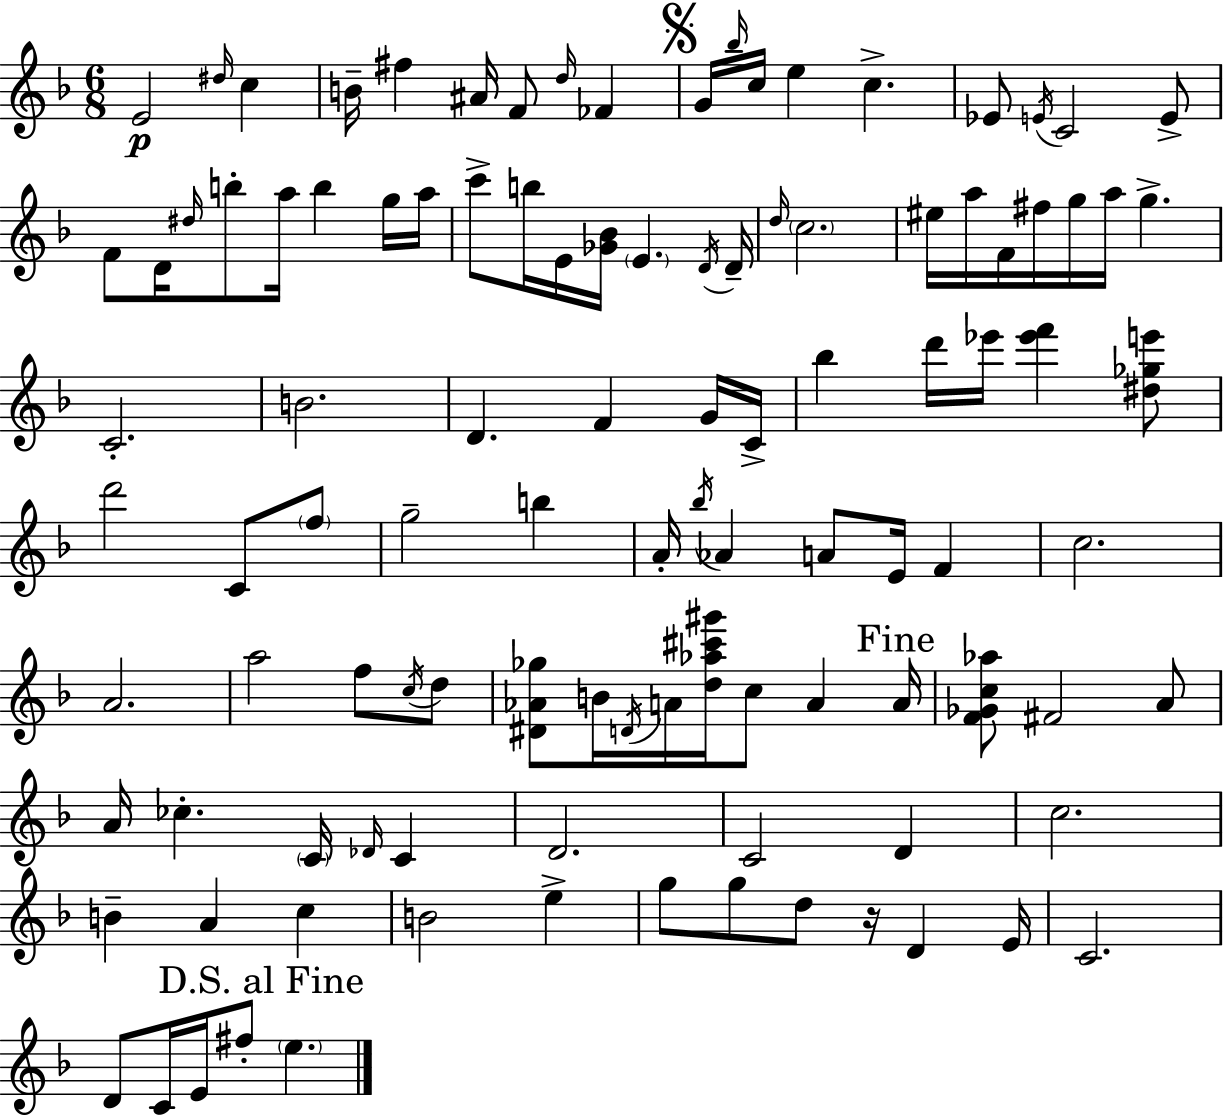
E4/h {D#5/s} C5/q B4/s F#5/q A#4/s F4/e {D5/s} Fb4/q G4/s {Bb5/s} C5/s E5/q C5/q. Eb4/e {E4/s} C4/h E4/e F4/e D4/s {D#5/s} B5/e A5/s B5/q G5/s A5/s C6/e B5/s E4/s [Gb4,Bb4]/s E4/q. {D4/s} D4/s {D5/s} C5/h. E#5/s A5/s F4/s F#5/s G5/s A5/s G5/q. C4/h. B4/h. D4/q. F4/q G4/s C4/s Bb5/q D6/s Eb6/s [Eb6,F6]/q [D#5,Gb5,E6]/e D6/h C4/e F5/e G5/h B5/q A4/s {Bb5/s} Ab4/q A4/e E4/s F4/q C5/h. A4/h. A5/h F5/e {C5/s} D5/e [D#4,Ab4,Gb5]/e B4/s {D4/s} A4/s [D5,Ab5,C#6,G#6]/s C5/e A4/q A4/s [F4,Gb4,C5,Ab5]/e F#4/h A4/e A4/s Cb5/q. C4/s {Db4/s} C4/q D4/h. C4/h D4/q C5/h. B4/q A4/q C5/q B4/h E5/q G5/e G5/e D5/e R/s D4/q E4/s C4/h. D4/e C4/s E4/s F#5/e E5/q.